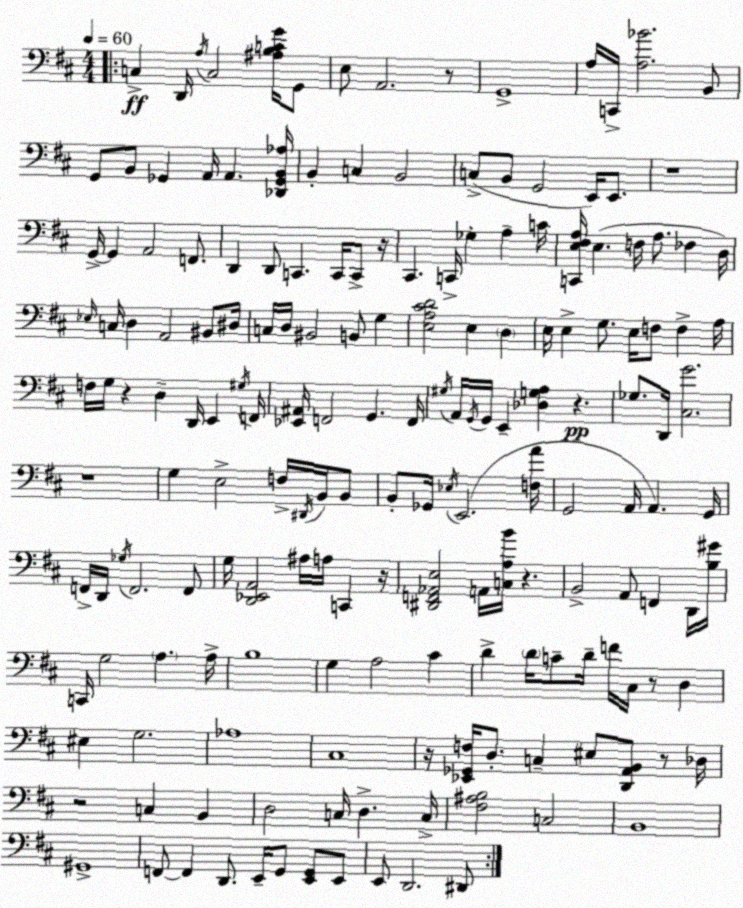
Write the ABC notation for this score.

X:1
T:
M:4/4
L:1/8
Q:1/4=60
K:D clef=bass
|: !ff!!accent!=C,2 D,,/2 {/A,/2} =C,4 [^A,B,=CG]/2 G,, | E, A,,6 z | !accent!G,,8 | A,/2 !accent!=C,,/2 [A,_B]6 =B,, |
G,, B,, _G,,2 A,,/2 A,,3 [_D,,_G,,B,,_A,]/2 | .B,,2 =C,2 B,,4 | (!accent!=C, B,, G,,4 E,,/2) E,,3/2 | z8 |
!accent!G,,/2- G,,2 A,,4 =F,,3/2 | D,,2 D,, =C,,3 =C,,/2 !accent!=C,, z/2 | C,,3 !accent!=C,,/2 ._G,2 !tenuto!A,2 =C/2 | [=C,,E,F,A,]/2 (E,3 =F,/2 A,3/2 _F,2 D,/2) |
{_E,/2} =C,/2 D,2 A,,4 ^B,, ^D,/2 | =C,/2 D,/2 ^B,,4 =B,, G,2 | [E,A,CD]4 E,2 D,2 | E,/2 !accent!E,2 G,3/2 E,/2 =F, !accent!=F,2 A,/2 |
=F,/2 G,/2 z2 !tenuto!D,2 D,,/2 E,,2 {/^G,/2} =F,,/2 | [_E,,^A,,]/2 =F,,4 G,,3 =F,,/2 | {/^G,/2} A,,/2 {/=G,,/2} =G,,/2 !tenuto!E,,2 [_D,=G,A,]2 !pp!z3 | _G,3/2 D,,/2 [C,=G]6 |
z8 | G,2 !accent!E,4 !accent!=F,/2 {/^D,,/2} B,,/2 B,, | .B,, _G,,/2 {/_E,/2} (=E,,6 [=F,A]/2 | G,,4 A,,/2 A,,3) G,,/2 |
!accent!=F,,/2 D,,/2 {/_G,/2} =F,,6 =F,, | G,/2 [D,,_E,,A,,]4 ^A,/2 =A,/2 =C,,2 z/2 | [^D,,=F,,_A,,E,]4 =A,,/2 [=C,=A,B]/2 z3 | !accent!B,,4 A,, =F,,2 D,,/2 [B,^G]/2 |
=C,,/2 G,4 A,3 !accent!A,/2 | B,8 | G,2 A,4 C2 | !accent!D2 D/2 !tenuto!=C !tenuto!D/2 =F/2 ^C,/2 z D,2 |
^E,2 G,6 | _A,8 | C,8 | z/2 [_E,,_G,,=F,]/2 .D,3/2 !tenuto!=C,2 ^E, [D,,A,,B,,] z _D,/2 |
z4 =C,2 B,,2 | D,4 =C,/2 !accent!D,3 !accent!=C,/2 | [F,^A,B,]4 =C,4 | B,,8 |
!accent!^G,,8 | =F,,- =F,,2 D,,3/2 !tenuto!E,,/2 G,, [E,,G,,] E,, | E,, D,,6 ^D,, :|